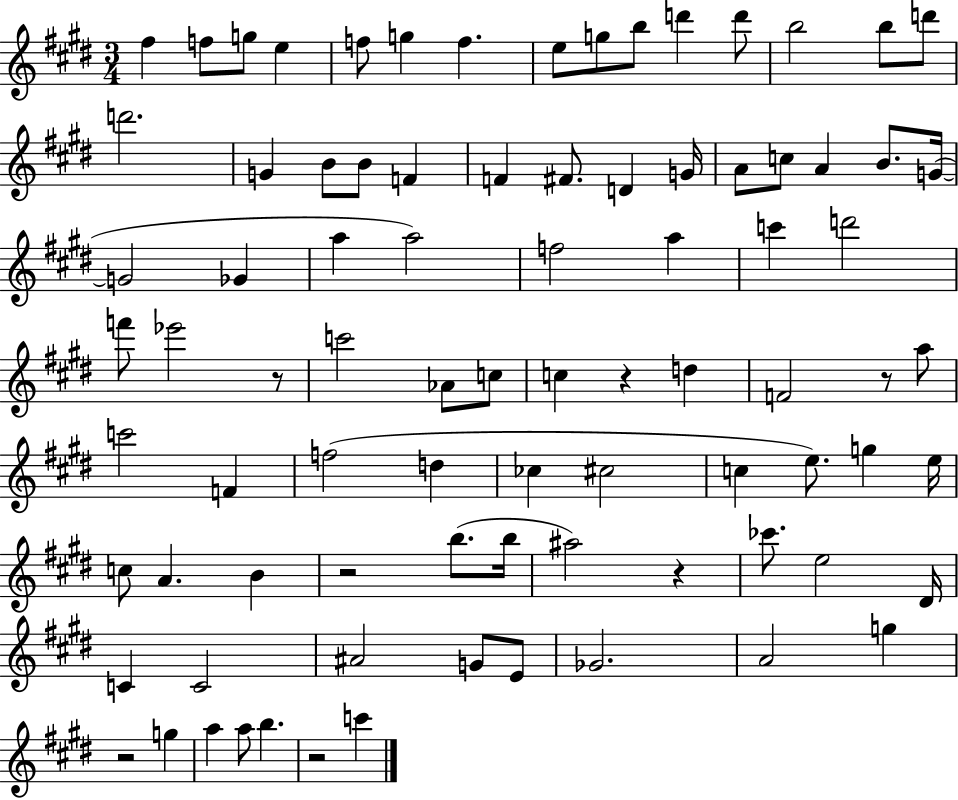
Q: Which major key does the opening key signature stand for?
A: E major